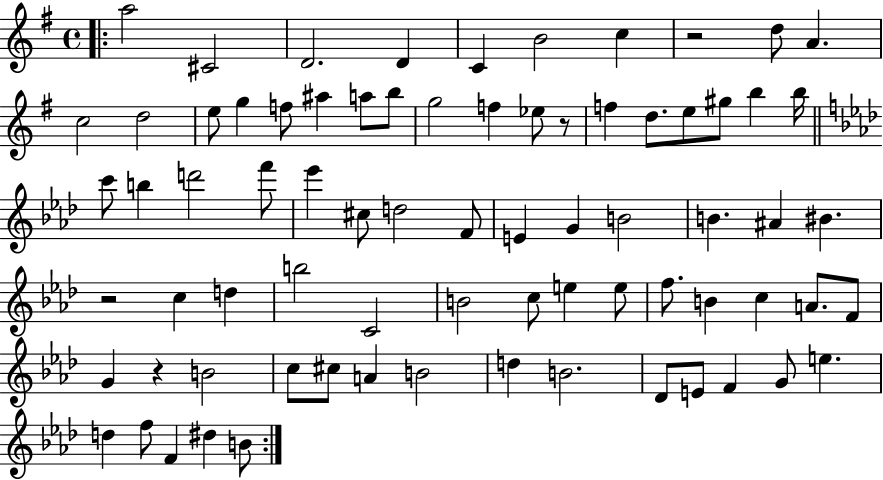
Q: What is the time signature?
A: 4/4